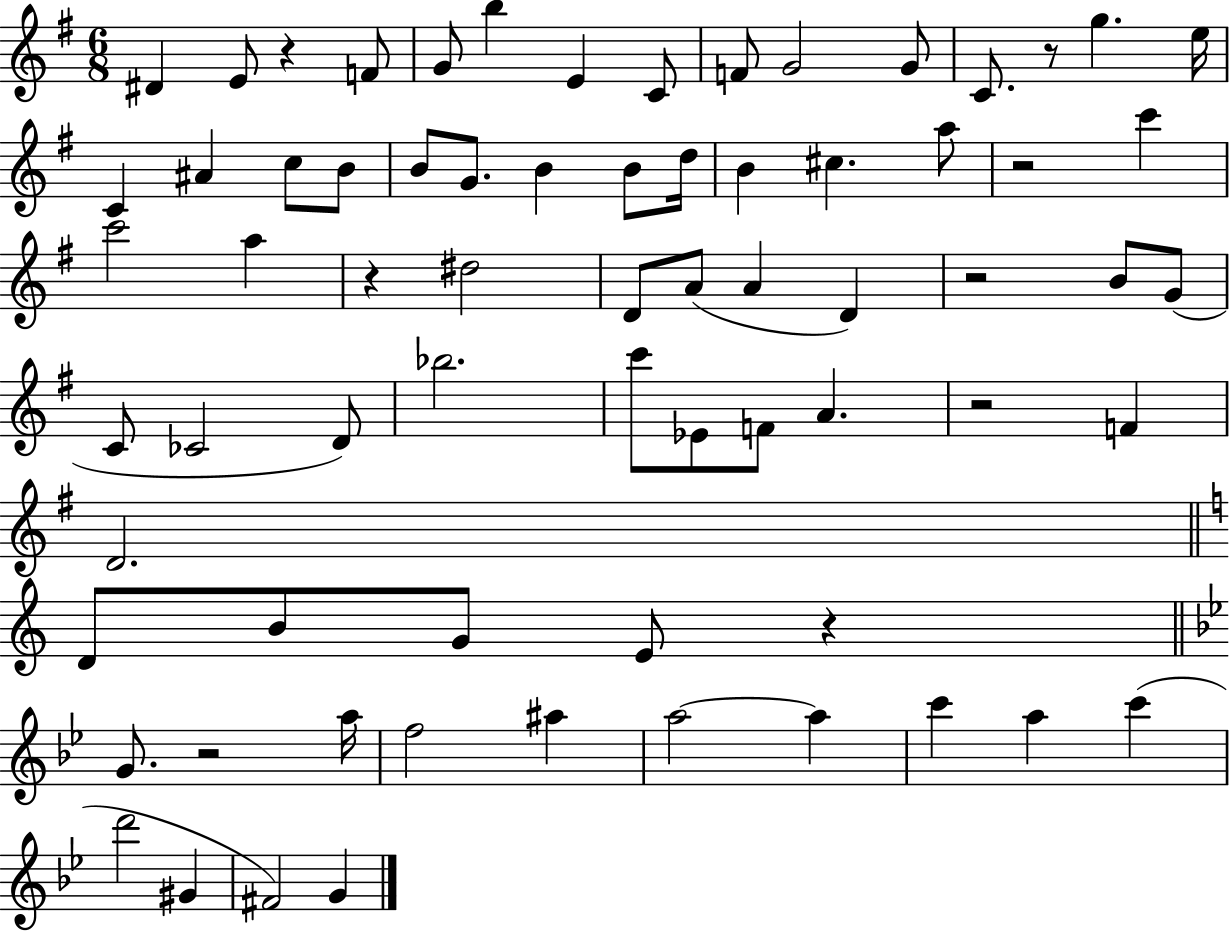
X:1
T:
M:6/8
L:1/8
K:G
^D2 E z2 =F | G b2 E2 C | =F G4 G | C3/2 z g3 e/2 |
C2 ^A2 c B | B G3/2 B2 B d/2 | B2 ^c3 a | z4 c'2 |
c'4 a2 | z2 ^d4 | D (A A2 D2) | z4 B (G |
C _C4 D) | _b6 | c' _E =F A3 | z4 =F2 |
D6 ||
K:C
D B G E z2 ||
K:Bb
G3/2 z4 a/2 | f4 ^a2 | a4- a2 | c'2 a2 (c'2 |
d'4 ^G2 | ^F4) G2 |]